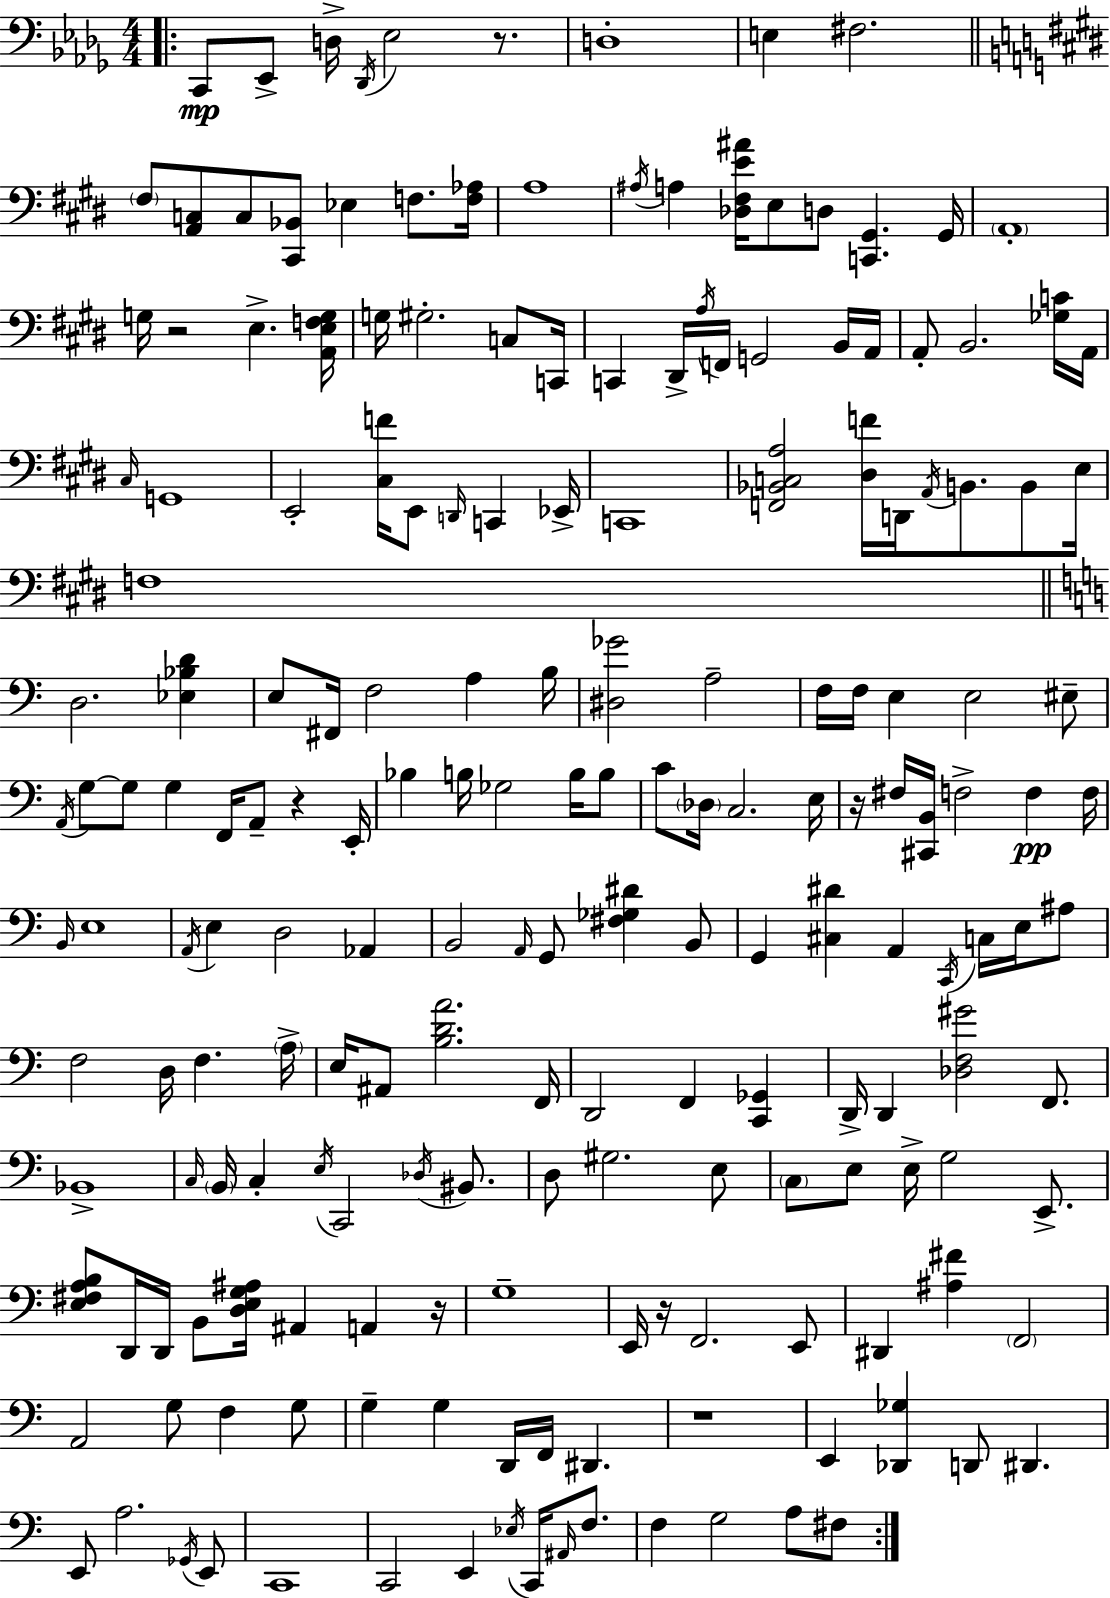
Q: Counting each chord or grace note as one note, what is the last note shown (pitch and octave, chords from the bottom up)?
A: F#3